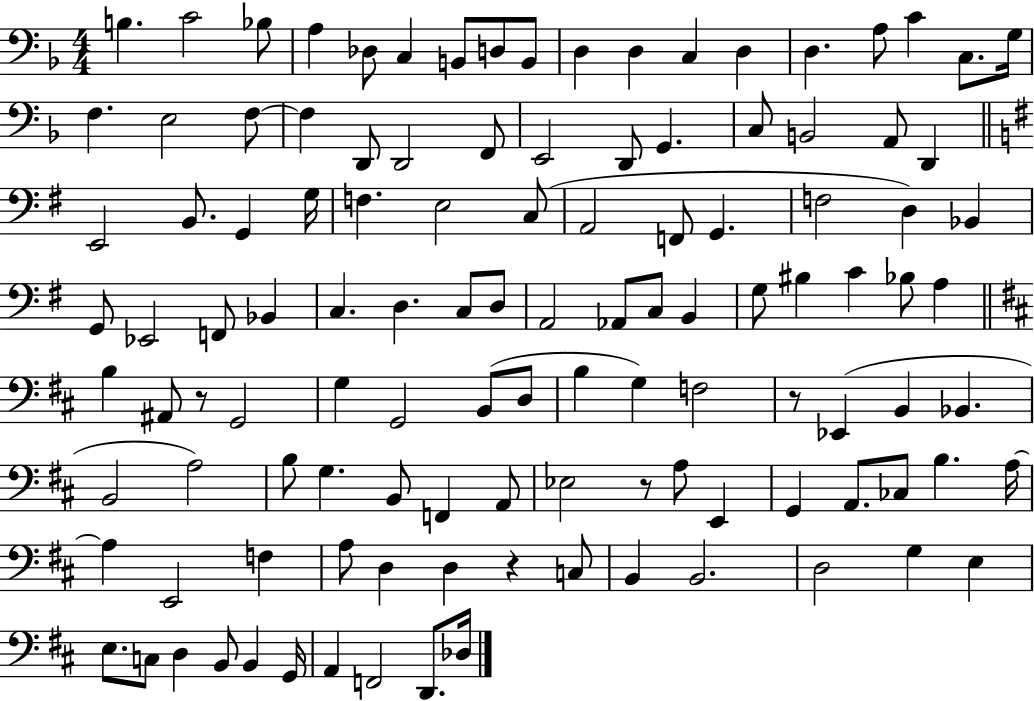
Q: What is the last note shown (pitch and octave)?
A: Db3